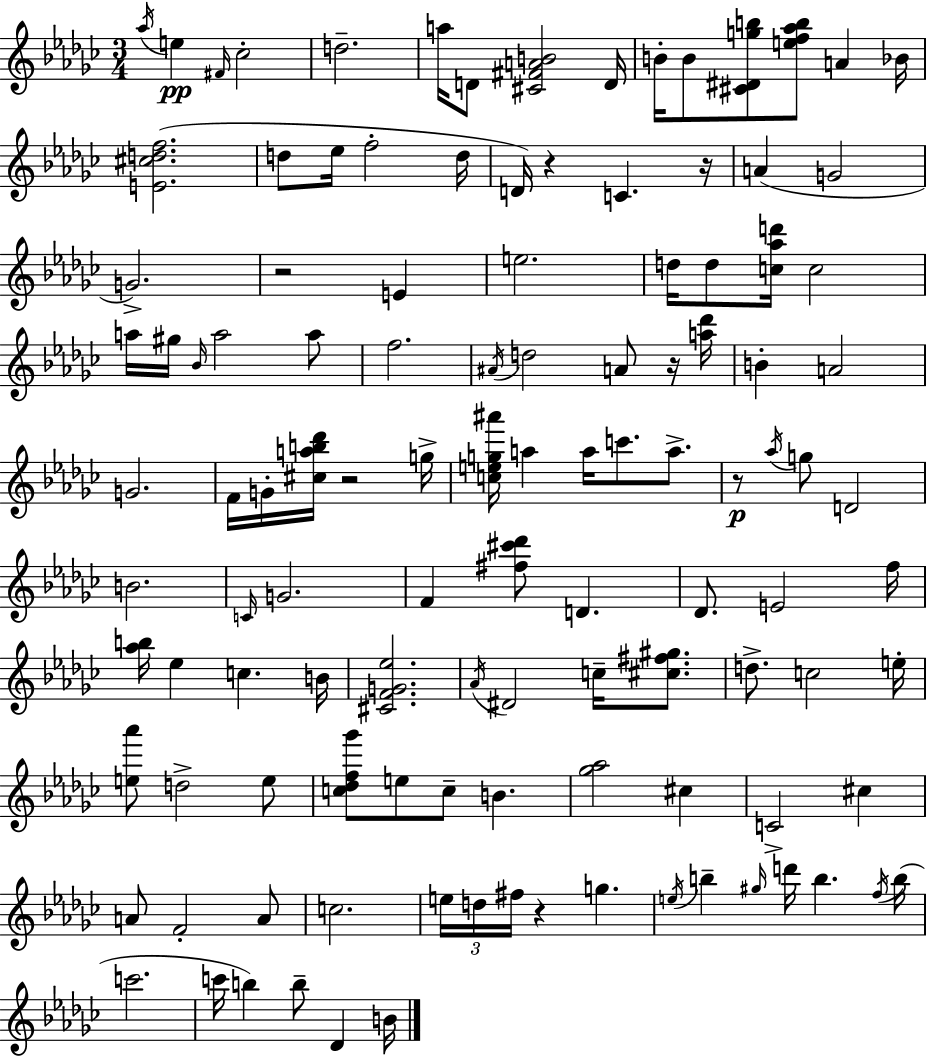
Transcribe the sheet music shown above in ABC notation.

X:1
T:
M:3/4
L:1/8
K:Ebm
{/a/2} !pp!=e2 {^F/2} .c4 | !tenuto!=d6 | =a/2 =D [^C^F=A=B]4 =D/2 | .=B/2 =B [^C^D=g=b] [=efa=b] =A2 _B/2 |
([=E^c=df]6 | =d e/2 .f4 =d/2 | =D/2) z2 =C3 z/2 | (=A2 =G4 |
!accent!=G6) | z4 =E2 | =e6 | =d/2 =d [=ca=d']/2 =c4 |
=a/2 ^g/2 {B/2} =a4 =a | f6 | {/^A/2} =d4 =A z/2 [=a_d']/2 | .=B2 =A4 |
=G6 | F/2 .=G/2 [^c=a=bd']/2 z4 !accent!=g/2 | [=c=e=g^a']/2 =a2 =a/2 =c'3/2 !accent!=a3/2 | !p!z {/a/2} =g =D4 |
=B6 | {=C/2} =G6 | F2 [^f^c'd'] =D3 | D3/2 =E4 f/2 |
[a=b]/2 e2 =c3 =B/2 | [^CF=Ge]6 | {/A/2} ^D4 !tenuto!=c/2 [^c^f^g]3/2 | !accent!=d3/2 =c4 .=e/2 |
[=ea'] !accent!=d4 =e | [=cdfg'] =e !tenuto!=c =B3 | [ga]4 ^c2 | !accent!=C4 ^c2 |
=A .F4 =A | =c6 | (3=e/2 =d/2 ^f/2 z2 =g3 | {/=e/2} !tenuto!=b2 {^g/2} =d'/2 =b3 {/f/2} (=b/2 |
=c'6 | =c'/2 =b2) !tenuto!=b D2 =B/2 |]